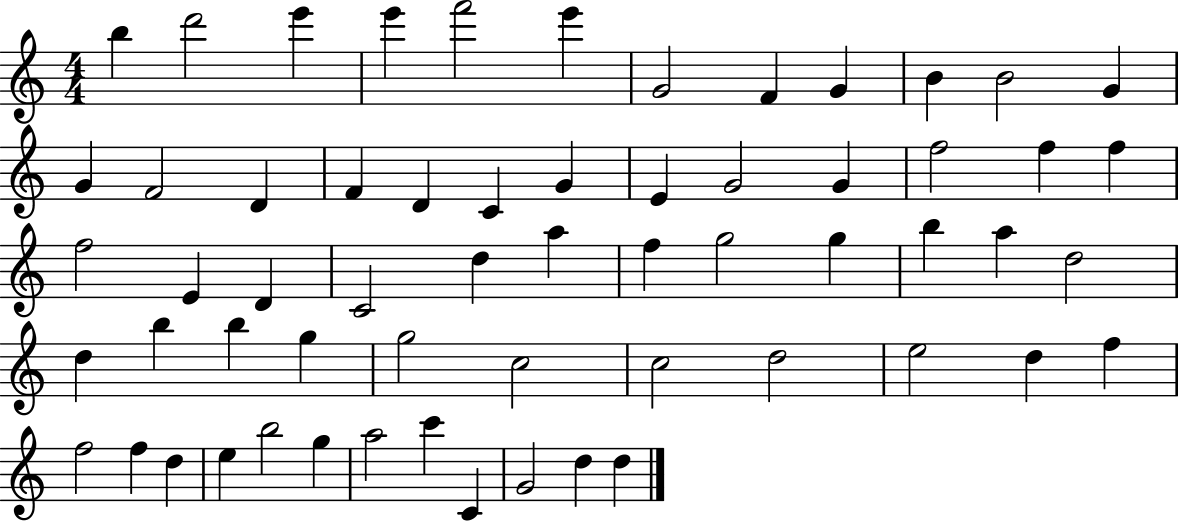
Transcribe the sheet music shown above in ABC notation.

X:1
T:
M:4/4
L:1/8
K:C
b2 d'4 e'2 | e'2 f'4 e'2 | G4 F2 G2 | B2 B4 G2 |
G2 F4 D2 | F2 D2 C2 G2 | E2 G4 G2 | f4 f2 f2 |
f4 E2 D2 | C4 d2 a2 | f2 g4 g2 | b2 a2 d4 |
d2 b2 b2 g2 | g4 c4 | c4 d4 | e4 d2 f2 |
f4 f2 d2 | e2 b4 g2 | a4 c'2 C2 | G4 d2 d2 |]